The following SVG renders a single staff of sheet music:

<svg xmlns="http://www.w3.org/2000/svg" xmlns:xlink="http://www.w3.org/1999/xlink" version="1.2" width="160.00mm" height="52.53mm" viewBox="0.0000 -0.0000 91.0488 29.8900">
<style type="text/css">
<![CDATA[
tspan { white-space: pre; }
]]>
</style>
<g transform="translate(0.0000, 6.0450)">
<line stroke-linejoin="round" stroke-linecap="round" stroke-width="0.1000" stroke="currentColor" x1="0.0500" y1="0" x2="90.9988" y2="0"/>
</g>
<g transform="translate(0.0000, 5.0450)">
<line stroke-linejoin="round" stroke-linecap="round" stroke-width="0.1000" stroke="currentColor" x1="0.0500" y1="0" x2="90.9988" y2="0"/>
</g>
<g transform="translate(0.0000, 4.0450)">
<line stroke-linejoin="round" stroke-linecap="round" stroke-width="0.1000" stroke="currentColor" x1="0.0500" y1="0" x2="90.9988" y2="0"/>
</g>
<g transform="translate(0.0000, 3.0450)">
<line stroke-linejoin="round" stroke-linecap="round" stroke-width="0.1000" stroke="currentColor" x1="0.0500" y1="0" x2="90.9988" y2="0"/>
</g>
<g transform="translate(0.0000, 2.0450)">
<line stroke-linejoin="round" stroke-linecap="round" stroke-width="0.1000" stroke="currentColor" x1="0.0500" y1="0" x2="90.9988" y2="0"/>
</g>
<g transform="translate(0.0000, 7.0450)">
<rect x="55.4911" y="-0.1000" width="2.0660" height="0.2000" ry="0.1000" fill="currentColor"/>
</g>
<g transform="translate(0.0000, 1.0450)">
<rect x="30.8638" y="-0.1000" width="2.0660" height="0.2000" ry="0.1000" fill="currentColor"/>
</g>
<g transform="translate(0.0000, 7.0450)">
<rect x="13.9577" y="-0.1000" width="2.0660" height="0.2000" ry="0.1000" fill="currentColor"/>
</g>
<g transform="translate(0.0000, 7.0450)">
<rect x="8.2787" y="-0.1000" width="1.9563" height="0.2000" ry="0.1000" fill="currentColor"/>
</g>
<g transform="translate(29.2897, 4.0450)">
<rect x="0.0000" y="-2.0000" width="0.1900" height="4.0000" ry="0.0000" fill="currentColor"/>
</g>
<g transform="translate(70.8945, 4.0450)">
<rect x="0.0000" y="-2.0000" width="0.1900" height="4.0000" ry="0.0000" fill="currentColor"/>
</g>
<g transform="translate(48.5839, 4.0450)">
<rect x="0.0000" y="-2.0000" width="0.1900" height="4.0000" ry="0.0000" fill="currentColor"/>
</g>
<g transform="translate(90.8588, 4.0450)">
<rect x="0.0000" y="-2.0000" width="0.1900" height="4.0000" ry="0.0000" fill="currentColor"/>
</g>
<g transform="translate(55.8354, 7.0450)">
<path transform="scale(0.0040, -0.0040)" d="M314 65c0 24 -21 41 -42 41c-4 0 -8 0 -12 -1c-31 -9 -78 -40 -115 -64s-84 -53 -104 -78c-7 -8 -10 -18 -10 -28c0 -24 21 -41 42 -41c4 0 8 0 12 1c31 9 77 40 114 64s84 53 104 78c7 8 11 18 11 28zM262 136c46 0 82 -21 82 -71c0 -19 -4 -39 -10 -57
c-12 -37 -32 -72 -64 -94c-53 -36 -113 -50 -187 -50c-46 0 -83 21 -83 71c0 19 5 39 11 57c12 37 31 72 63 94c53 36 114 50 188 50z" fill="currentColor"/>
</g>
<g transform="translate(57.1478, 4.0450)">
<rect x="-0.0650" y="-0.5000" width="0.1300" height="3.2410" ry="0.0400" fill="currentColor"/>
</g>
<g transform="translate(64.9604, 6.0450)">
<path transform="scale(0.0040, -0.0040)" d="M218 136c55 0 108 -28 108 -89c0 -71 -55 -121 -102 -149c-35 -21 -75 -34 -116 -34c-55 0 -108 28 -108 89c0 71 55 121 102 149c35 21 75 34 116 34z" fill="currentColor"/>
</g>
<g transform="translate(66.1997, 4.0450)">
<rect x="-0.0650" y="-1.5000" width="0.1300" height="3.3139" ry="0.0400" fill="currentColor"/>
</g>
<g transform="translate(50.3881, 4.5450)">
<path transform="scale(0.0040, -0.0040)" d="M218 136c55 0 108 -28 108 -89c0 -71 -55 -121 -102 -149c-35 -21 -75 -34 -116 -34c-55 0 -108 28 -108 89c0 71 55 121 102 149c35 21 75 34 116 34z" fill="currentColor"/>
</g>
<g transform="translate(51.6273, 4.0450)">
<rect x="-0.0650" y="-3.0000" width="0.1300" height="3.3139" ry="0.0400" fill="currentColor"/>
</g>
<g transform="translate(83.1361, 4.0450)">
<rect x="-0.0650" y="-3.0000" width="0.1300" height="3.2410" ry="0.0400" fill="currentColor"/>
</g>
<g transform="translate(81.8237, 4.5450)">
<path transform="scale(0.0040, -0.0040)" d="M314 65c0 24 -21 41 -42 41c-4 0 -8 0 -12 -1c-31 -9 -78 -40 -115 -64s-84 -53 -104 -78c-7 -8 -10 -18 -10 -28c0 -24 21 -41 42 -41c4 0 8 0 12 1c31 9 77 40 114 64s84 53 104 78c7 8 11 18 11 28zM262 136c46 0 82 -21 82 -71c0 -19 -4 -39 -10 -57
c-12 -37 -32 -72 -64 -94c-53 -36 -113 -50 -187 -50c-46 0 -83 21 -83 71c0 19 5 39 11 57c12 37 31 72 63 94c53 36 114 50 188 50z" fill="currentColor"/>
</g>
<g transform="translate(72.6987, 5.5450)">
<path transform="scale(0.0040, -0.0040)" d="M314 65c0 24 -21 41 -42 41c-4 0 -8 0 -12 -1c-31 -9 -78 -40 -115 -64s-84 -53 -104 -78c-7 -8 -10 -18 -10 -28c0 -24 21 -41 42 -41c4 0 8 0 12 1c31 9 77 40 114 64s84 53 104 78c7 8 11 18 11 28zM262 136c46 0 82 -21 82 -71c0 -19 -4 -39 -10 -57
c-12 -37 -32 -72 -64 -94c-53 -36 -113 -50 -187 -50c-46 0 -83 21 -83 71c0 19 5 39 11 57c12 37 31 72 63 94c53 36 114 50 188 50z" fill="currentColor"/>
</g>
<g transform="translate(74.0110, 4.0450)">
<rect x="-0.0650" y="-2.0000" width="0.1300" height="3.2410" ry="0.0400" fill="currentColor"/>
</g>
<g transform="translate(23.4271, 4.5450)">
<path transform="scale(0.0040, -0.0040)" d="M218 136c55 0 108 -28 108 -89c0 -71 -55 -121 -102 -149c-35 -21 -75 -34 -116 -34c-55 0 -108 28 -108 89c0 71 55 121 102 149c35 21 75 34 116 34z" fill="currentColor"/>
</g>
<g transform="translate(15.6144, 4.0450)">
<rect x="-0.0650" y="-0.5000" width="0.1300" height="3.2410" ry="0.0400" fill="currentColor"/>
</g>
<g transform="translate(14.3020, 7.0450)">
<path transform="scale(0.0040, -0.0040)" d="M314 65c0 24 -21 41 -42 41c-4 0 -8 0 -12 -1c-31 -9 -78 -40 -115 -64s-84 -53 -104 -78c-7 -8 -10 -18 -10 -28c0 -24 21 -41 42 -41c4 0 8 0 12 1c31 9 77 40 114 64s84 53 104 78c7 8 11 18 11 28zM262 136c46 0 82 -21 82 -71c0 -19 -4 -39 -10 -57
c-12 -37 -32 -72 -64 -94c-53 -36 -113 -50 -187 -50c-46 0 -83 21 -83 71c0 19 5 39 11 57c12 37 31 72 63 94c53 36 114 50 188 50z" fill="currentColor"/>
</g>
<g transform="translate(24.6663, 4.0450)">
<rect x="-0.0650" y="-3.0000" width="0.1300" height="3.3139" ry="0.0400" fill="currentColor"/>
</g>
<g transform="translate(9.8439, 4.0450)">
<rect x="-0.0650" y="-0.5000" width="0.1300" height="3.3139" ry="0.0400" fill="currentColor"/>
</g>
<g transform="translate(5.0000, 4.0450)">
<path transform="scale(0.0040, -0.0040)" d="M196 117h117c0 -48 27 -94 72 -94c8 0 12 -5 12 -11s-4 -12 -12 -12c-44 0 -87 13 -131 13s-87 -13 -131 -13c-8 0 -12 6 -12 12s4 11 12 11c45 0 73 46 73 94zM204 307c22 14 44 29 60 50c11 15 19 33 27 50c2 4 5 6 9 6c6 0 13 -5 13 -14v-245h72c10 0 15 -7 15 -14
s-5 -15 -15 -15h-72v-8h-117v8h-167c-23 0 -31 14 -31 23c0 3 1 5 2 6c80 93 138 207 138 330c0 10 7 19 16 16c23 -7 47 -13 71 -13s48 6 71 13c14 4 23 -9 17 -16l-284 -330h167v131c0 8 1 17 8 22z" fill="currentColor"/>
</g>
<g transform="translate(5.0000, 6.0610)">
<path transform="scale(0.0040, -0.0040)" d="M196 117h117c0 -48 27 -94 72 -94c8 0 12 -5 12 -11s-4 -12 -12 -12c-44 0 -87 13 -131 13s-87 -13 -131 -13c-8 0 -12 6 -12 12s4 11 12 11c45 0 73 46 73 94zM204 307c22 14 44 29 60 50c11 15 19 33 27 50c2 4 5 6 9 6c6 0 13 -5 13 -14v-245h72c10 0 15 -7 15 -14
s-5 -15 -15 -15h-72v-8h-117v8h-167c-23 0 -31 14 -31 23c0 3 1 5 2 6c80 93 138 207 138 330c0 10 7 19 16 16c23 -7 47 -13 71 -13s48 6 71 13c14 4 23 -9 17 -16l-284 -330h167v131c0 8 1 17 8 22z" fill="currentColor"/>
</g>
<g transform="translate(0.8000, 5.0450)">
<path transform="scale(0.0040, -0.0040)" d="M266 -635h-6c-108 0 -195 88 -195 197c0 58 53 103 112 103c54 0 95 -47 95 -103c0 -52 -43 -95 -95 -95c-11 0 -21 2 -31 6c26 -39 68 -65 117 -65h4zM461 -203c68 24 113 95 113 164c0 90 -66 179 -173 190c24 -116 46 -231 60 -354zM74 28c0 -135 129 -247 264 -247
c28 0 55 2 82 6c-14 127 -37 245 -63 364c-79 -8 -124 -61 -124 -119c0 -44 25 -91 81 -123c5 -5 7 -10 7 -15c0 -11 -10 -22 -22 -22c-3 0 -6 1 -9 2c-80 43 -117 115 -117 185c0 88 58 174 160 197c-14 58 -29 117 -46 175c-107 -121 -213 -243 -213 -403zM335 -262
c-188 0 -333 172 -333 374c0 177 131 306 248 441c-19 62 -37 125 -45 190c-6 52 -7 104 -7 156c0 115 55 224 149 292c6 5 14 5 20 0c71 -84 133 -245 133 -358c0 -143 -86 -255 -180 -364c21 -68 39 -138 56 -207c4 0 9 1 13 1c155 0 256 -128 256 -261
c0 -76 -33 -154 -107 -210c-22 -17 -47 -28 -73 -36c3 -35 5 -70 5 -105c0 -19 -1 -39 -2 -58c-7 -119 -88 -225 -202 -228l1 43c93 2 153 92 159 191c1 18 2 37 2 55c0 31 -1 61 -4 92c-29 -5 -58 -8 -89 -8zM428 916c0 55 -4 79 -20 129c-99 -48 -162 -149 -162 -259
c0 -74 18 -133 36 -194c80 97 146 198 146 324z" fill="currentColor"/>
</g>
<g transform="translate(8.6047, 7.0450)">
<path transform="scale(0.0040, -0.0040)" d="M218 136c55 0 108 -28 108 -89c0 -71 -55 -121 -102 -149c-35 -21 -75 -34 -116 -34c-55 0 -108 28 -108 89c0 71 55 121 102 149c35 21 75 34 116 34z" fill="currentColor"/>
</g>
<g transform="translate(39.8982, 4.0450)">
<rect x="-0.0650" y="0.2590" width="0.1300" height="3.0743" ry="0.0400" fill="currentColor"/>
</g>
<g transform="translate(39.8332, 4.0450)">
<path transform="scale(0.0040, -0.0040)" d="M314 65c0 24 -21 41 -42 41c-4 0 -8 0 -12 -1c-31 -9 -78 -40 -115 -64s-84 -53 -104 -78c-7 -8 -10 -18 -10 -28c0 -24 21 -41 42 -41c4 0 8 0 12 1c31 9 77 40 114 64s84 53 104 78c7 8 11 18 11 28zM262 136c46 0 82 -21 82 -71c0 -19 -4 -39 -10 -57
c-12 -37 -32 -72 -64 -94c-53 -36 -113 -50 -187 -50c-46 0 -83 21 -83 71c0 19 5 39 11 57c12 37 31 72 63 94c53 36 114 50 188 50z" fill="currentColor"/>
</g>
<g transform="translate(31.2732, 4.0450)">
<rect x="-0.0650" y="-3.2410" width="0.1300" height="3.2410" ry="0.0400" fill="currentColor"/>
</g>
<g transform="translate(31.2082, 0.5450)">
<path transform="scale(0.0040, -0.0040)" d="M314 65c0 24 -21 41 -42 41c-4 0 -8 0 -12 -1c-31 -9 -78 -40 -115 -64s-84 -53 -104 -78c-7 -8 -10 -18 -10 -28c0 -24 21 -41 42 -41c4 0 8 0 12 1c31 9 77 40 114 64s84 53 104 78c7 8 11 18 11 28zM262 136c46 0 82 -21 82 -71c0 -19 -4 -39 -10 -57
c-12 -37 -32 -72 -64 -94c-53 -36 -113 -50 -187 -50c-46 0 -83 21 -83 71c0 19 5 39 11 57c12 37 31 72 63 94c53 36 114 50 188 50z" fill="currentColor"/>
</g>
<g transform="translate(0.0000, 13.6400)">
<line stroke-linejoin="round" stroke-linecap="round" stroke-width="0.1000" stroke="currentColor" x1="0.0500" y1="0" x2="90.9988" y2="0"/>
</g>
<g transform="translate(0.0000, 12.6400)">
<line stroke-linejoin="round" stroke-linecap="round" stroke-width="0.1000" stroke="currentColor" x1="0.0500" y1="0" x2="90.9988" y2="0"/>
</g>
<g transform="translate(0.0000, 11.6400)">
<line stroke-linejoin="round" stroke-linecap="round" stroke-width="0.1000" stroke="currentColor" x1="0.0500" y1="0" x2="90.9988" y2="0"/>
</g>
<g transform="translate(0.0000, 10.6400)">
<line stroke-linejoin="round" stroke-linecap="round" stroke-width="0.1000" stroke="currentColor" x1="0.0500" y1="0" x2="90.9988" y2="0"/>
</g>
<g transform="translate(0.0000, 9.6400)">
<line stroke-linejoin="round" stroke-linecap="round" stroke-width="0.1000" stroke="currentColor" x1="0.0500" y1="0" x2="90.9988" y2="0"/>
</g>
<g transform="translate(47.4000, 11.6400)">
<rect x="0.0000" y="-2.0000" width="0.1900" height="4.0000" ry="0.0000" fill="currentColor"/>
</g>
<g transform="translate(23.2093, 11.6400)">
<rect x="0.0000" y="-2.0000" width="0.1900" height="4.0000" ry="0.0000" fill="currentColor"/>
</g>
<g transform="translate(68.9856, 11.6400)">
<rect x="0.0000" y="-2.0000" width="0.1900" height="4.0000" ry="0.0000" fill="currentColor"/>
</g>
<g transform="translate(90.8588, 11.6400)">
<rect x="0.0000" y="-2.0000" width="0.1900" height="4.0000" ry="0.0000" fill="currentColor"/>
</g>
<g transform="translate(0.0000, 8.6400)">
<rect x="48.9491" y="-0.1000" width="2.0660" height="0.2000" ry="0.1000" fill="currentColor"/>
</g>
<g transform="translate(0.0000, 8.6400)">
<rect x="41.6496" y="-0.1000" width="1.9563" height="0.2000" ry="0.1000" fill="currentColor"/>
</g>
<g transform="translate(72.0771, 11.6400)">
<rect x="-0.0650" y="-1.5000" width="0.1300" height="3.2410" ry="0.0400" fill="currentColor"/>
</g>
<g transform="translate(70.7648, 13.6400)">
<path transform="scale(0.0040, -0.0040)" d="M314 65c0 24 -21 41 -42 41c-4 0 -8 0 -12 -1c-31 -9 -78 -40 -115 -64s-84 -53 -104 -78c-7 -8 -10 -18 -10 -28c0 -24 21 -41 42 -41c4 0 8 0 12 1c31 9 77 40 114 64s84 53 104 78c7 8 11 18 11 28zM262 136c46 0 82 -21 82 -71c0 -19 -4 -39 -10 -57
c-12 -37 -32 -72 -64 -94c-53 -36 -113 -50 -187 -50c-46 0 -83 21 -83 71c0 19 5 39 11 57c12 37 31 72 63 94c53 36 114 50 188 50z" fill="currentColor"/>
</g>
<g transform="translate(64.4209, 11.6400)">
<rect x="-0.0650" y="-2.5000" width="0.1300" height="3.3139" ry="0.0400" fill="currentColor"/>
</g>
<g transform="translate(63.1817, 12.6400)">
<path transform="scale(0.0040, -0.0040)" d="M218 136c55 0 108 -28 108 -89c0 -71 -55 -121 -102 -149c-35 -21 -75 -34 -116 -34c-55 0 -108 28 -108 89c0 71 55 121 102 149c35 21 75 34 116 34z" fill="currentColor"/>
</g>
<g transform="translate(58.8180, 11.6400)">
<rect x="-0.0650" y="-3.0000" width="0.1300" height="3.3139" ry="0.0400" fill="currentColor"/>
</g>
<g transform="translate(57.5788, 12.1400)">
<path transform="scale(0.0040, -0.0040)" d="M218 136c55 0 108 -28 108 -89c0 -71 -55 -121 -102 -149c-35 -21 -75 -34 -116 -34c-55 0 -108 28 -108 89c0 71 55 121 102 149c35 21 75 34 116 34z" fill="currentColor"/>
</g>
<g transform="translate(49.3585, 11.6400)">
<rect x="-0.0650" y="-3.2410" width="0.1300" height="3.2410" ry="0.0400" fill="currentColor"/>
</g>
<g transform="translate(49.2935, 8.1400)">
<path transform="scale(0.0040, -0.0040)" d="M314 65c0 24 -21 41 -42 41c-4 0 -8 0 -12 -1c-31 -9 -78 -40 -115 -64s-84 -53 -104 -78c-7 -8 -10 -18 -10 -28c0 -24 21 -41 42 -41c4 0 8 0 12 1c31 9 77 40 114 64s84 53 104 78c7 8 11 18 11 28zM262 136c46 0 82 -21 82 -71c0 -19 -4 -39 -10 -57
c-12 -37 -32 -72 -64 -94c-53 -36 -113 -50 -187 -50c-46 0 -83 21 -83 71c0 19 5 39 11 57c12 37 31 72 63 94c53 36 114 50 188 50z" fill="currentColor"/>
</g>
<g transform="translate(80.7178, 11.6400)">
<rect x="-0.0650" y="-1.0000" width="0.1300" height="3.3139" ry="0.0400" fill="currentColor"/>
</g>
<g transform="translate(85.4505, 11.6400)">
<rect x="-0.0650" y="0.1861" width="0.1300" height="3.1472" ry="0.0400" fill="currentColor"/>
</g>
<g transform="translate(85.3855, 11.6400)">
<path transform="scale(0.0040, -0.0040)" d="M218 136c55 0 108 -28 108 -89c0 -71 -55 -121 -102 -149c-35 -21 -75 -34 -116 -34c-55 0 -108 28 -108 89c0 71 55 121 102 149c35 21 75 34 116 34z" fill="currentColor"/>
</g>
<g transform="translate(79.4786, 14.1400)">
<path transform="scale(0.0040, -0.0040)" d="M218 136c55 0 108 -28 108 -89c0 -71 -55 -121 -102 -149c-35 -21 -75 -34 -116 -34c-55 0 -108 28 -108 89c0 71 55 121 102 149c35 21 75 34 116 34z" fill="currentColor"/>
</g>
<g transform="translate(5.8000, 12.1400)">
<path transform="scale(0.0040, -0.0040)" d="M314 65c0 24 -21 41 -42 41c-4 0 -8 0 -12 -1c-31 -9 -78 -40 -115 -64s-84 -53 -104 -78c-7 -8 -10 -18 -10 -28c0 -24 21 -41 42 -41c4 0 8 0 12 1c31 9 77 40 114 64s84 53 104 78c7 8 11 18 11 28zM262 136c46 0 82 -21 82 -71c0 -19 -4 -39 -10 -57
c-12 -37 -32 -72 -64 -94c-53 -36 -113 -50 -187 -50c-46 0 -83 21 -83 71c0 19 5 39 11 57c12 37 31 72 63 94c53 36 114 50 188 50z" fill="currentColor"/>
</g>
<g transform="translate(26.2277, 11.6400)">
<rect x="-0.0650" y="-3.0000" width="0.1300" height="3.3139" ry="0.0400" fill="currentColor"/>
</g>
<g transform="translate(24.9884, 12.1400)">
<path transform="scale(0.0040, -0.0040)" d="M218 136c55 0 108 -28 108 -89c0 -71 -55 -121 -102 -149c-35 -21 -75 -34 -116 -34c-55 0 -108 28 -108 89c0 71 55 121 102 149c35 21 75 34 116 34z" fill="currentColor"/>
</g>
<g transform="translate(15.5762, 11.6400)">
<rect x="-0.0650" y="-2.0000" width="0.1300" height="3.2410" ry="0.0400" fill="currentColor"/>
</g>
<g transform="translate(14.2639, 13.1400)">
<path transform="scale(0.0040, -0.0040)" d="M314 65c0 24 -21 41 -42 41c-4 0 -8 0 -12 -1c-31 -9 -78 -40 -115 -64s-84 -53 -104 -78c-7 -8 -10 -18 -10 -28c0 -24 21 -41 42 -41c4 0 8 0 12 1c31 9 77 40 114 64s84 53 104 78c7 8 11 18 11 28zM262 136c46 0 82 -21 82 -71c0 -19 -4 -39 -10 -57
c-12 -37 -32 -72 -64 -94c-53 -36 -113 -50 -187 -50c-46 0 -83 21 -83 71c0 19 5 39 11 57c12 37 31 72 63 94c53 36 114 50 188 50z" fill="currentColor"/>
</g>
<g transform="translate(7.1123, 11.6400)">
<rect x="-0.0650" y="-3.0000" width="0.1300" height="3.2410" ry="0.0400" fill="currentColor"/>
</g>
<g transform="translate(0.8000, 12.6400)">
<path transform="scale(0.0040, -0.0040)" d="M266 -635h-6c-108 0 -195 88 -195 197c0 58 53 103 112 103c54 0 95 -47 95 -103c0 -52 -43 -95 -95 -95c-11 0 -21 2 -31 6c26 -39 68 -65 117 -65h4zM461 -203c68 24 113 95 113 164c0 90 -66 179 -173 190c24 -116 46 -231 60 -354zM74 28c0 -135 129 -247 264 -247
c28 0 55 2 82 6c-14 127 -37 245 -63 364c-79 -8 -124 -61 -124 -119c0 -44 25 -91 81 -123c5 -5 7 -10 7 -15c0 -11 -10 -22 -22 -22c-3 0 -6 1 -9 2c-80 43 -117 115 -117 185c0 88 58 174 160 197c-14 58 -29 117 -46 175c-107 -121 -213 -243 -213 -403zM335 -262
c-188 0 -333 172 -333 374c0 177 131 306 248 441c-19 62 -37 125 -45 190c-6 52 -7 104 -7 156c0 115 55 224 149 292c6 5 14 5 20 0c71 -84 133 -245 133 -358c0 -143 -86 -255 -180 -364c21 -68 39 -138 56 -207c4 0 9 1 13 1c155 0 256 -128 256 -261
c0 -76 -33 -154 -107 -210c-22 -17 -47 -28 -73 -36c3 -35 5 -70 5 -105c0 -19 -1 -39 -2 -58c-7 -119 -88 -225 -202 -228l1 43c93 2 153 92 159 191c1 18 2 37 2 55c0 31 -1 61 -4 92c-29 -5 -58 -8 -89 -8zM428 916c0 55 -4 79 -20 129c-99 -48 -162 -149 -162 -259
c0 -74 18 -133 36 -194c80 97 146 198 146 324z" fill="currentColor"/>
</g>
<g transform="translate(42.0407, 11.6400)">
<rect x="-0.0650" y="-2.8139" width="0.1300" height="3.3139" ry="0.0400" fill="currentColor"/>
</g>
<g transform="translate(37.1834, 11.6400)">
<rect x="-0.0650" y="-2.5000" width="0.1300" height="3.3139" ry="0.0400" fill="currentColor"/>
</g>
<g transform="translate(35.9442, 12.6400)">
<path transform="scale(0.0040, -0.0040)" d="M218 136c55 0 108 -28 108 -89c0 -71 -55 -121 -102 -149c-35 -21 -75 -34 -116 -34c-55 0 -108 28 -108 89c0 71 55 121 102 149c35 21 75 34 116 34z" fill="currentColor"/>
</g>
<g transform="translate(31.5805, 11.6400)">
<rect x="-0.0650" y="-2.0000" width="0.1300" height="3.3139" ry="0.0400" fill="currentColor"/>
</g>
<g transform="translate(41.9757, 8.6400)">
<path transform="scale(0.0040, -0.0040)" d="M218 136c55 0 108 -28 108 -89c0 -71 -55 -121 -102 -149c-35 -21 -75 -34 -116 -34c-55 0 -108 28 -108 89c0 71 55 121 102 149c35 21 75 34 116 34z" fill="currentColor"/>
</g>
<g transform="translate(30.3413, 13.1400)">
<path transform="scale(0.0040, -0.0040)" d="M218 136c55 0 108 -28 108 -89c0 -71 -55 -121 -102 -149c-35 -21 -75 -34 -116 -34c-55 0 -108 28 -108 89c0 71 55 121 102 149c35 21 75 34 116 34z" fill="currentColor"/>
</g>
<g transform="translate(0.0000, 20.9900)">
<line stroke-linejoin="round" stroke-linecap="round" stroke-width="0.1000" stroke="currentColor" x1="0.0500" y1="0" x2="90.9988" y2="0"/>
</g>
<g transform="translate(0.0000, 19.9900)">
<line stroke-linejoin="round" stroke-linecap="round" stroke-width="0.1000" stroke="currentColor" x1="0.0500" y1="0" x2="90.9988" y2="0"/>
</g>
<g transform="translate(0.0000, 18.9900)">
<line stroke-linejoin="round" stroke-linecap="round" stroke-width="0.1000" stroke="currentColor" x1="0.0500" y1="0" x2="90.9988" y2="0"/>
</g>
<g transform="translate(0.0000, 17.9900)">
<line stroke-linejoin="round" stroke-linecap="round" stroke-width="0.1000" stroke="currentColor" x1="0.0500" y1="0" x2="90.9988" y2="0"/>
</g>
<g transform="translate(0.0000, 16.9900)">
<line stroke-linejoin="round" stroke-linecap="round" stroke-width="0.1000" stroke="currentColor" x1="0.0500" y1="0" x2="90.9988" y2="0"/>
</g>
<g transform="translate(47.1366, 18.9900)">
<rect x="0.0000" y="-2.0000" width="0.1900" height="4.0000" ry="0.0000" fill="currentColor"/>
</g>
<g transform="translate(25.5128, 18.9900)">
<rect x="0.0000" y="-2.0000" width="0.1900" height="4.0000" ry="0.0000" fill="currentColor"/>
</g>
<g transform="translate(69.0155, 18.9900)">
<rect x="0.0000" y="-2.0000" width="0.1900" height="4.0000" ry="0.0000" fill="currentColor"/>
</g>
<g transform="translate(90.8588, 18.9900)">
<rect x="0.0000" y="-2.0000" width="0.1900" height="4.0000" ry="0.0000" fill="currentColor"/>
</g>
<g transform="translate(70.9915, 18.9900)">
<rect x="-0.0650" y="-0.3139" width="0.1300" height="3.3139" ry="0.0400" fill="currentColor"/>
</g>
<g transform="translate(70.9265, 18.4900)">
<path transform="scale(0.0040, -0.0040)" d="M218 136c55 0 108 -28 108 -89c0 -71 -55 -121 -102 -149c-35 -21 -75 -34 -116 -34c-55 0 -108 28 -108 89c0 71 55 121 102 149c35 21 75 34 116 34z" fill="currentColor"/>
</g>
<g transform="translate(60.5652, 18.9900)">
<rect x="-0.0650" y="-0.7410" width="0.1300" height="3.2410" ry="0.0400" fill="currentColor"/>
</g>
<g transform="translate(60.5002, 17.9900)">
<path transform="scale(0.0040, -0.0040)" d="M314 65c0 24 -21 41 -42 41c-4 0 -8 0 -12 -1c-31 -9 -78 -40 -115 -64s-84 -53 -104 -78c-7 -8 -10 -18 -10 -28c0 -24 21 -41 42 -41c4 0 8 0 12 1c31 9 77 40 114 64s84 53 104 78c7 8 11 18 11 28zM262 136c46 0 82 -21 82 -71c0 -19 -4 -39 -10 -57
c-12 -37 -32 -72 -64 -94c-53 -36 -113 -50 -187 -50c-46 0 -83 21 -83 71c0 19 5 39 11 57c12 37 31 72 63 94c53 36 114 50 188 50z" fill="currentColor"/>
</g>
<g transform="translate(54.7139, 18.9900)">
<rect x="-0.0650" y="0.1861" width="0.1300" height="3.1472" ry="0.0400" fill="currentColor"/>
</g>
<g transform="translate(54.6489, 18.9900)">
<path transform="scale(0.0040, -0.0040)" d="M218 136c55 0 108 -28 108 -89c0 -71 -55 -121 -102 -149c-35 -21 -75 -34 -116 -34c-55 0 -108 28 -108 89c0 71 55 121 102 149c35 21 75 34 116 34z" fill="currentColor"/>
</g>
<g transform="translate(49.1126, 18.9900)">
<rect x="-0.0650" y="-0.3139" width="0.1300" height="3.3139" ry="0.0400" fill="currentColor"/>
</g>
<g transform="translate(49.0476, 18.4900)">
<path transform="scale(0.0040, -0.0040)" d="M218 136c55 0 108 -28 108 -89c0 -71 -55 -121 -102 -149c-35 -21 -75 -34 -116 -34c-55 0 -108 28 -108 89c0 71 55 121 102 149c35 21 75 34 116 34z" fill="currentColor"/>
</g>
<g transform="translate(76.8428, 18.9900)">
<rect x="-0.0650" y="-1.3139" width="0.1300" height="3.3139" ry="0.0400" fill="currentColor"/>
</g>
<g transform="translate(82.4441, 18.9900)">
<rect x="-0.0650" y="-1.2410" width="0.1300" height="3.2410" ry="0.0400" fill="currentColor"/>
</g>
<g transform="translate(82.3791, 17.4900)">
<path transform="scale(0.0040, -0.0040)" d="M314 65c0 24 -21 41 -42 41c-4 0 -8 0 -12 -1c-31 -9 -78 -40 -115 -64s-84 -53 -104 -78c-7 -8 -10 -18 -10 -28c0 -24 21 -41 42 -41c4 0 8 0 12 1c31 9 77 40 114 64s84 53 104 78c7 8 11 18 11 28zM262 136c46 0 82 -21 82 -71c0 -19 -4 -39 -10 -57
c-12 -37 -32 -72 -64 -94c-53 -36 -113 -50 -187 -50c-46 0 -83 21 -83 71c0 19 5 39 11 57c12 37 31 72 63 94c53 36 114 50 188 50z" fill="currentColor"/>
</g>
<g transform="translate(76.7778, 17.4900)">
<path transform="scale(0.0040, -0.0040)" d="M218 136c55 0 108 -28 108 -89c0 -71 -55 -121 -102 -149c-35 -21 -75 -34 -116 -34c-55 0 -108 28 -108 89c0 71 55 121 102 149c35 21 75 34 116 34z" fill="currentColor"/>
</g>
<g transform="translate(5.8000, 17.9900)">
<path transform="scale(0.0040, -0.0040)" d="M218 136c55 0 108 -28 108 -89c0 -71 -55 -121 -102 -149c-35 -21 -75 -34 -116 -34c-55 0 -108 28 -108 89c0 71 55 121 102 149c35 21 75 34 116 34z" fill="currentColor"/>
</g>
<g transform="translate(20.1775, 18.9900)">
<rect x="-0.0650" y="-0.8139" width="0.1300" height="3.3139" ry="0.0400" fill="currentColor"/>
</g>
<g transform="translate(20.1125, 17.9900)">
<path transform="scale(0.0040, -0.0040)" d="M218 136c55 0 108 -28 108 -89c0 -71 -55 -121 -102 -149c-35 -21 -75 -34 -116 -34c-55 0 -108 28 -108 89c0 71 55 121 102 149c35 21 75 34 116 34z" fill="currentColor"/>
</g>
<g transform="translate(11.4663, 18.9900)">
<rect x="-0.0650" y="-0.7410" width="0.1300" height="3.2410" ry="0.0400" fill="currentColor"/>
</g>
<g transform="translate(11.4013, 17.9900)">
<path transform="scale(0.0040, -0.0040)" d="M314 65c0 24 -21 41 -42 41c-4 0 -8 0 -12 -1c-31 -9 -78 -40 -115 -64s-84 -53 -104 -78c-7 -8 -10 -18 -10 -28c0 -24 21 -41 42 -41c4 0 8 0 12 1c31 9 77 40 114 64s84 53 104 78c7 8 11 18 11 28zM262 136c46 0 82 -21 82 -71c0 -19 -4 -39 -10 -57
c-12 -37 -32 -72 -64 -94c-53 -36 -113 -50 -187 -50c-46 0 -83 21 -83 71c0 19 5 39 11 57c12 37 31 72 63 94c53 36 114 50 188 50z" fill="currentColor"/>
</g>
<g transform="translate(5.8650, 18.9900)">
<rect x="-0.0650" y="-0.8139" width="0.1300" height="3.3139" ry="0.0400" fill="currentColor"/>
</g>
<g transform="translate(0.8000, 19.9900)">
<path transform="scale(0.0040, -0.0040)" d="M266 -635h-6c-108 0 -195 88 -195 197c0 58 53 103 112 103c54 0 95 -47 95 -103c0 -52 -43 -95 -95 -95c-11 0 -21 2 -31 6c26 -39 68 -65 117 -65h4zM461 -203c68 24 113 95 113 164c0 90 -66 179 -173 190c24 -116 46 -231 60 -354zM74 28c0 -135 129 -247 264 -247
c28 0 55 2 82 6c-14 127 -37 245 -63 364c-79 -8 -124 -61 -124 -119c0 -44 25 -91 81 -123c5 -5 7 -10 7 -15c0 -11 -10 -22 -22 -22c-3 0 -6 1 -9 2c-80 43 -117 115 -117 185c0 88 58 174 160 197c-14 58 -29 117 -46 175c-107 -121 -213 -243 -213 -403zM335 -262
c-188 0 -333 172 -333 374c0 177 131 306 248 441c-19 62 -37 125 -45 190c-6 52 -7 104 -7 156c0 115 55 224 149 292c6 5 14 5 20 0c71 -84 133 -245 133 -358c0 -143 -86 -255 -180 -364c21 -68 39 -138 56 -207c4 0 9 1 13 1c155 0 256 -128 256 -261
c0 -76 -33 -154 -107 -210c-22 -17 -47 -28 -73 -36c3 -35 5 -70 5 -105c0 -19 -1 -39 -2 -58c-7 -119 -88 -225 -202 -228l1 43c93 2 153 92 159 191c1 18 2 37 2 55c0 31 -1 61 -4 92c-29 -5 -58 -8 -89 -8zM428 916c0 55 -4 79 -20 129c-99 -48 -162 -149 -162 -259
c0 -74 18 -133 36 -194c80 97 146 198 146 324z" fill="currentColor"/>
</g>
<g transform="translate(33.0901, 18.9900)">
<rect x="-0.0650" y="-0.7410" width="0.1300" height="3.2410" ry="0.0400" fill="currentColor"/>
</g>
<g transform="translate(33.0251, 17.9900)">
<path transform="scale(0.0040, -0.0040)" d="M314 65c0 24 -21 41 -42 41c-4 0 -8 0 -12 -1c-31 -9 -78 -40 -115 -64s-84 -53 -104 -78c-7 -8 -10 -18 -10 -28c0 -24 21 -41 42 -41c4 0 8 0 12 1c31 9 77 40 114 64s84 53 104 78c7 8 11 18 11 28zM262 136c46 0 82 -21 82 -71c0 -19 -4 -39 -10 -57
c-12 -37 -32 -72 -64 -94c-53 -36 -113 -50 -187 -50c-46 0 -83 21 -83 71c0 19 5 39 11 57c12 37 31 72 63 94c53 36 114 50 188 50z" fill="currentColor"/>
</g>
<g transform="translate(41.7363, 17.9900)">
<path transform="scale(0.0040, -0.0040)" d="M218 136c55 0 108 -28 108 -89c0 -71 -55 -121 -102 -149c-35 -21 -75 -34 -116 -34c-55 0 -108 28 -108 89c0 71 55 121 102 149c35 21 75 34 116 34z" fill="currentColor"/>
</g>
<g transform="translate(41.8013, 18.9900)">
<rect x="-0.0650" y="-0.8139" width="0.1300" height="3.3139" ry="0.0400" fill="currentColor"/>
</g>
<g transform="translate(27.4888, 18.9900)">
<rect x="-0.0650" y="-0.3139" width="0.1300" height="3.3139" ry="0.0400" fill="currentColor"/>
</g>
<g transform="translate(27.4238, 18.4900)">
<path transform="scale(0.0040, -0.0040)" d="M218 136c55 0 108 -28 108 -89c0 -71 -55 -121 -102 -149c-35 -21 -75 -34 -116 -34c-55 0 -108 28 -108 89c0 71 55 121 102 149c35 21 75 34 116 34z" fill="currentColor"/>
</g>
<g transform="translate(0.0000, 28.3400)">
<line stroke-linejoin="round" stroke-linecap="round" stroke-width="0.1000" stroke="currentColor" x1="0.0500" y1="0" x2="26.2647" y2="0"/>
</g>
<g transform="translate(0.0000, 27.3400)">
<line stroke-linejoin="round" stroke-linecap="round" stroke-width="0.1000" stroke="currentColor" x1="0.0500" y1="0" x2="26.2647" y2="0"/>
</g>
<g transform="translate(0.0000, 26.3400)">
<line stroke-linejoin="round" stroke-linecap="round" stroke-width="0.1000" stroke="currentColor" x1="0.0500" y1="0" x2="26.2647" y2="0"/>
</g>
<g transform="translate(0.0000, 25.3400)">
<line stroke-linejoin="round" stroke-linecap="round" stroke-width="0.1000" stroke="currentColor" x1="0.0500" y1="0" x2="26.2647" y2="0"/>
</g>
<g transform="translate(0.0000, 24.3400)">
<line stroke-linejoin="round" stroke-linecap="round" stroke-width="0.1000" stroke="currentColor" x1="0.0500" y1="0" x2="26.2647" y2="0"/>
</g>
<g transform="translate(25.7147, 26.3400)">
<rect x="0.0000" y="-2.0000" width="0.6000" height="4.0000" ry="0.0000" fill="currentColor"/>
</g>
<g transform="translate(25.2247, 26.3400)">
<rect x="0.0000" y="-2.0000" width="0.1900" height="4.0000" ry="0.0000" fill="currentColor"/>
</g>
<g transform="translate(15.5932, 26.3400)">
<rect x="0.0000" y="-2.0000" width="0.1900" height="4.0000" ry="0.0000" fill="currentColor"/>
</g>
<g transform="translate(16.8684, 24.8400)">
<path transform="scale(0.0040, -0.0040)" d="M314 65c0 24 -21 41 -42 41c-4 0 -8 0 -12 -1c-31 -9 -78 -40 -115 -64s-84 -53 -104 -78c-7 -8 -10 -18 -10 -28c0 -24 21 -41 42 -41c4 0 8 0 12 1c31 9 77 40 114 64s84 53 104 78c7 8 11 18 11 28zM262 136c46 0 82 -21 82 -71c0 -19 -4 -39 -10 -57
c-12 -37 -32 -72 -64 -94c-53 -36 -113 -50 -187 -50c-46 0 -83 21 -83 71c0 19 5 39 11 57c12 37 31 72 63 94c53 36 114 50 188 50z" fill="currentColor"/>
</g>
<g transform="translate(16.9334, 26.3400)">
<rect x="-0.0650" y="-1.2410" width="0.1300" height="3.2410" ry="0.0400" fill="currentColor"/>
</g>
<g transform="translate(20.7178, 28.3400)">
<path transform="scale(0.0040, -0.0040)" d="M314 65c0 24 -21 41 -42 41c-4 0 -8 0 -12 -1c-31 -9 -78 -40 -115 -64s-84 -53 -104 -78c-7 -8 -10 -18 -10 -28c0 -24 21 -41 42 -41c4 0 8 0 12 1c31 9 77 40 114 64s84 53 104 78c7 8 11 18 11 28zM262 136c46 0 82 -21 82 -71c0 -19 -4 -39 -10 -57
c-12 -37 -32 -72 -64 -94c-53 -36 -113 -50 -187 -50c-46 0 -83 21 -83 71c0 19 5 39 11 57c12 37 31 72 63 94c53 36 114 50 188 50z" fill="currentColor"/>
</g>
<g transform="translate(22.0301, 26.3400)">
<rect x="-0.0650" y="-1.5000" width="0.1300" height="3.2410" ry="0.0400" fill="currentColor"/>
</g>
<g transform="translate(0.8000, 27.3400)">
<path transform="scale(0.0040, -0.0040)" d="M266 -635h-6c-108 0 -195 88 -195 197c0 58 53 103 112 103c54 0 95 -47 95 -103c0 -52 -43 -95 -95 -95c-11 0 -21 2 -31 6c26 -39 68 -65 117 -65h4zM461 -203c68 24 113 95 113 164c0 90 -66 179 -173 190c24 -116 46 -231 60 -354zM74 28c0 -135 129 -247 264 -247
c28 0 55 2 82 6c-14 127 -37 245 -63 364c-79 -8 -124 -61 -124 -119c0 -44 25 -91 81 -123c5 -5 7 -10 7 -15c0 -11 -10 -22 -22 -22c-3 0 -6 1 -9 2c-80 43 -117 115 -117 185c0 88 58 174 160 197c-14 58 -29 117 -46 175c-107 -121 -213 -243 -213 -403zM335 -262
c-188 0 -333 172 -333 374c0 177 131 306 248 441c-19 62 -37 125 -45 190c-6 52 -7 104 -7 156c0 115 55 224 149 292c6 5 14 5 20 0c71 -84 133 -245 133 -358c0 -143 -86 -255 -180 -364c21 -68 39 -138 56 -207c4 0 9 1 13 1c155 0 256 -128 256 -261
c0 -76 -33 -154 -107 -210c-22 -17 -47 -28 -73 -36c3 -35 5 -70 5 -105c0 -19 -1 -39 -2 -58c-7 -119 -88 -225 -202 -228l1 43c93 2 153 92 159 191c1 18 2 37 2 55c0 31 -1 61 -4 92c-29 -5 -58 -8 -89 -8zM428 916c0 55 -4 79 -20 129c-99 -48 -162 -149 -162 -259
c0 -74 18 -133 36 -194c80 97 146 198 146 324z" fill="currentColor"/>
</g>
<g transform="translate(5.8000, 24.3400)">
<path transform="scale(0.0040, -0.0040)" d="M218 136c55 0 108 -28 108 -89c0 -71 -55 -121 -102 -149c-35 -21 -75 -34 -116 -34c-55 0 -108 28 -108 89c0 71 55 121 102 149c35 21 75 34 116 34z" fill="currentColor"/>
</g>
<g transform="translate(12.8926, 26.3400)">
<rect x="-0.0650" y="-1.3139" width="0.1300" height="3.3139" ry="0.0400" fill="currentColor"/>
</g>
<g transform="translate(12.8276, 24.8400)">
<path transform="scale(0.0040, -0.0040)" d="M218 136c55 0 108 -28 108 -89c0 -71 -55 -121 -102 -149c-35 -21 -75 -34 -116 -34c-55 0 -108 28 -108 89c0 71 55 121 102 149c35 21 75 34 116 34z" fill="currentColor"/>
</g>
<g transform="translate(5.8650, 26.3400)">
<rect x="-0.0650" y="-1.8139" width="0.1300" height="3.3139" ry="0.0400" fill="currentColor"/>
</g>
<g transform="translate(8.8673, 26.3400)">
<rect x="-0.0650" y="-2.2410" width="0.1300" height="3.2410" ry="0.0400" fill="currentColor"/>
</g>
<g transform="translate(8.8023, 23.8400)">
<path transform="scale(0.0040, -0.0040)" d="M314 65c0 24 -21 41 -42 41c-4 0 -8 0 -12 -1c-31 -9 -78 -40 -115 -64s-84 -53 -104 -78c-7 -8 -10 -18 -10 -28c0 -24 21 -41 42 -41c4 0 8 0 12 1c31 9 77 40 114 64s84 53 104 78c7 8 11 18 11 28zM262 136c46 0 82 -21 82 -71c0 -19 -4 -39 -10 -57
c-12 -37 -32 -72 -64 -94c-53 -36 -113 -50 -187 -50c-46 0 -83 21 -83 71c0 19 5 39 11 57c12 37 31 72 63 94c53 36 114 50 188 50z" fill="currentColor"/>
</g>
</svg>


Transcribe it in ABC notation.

X:1
T:
M:4/4
L:1/8
K:C
C2 C4 A2 | b4 B4 | A2 C4 E2 | F4 A4 |
A4 F4 | A2 F2 G2 a2 | b4 A2 G2 | E4 D2 B2 |
d2 d4 d2 | c2 d4 d2 | c2 B2 d4 | c2 e2 e4 |
f2 g4 e2 | e4 E4 |]